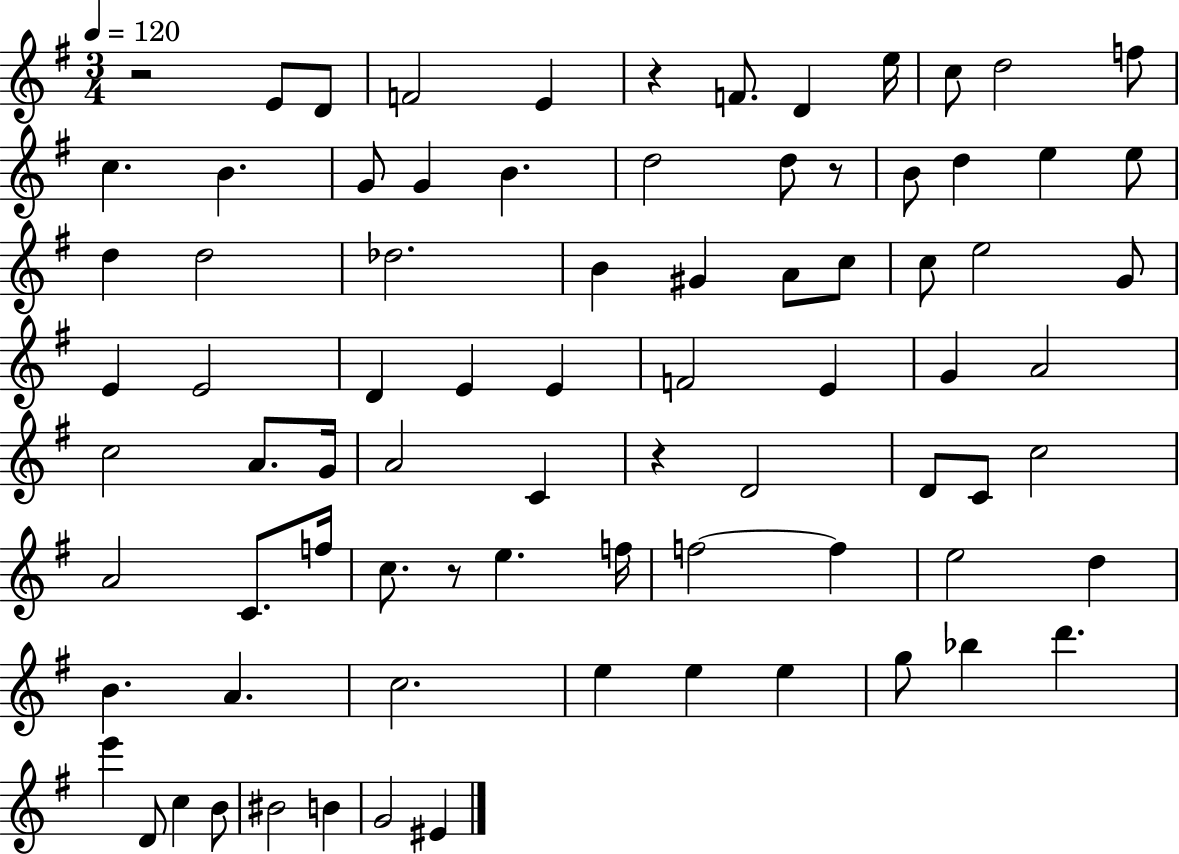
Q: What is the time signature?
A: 3/4